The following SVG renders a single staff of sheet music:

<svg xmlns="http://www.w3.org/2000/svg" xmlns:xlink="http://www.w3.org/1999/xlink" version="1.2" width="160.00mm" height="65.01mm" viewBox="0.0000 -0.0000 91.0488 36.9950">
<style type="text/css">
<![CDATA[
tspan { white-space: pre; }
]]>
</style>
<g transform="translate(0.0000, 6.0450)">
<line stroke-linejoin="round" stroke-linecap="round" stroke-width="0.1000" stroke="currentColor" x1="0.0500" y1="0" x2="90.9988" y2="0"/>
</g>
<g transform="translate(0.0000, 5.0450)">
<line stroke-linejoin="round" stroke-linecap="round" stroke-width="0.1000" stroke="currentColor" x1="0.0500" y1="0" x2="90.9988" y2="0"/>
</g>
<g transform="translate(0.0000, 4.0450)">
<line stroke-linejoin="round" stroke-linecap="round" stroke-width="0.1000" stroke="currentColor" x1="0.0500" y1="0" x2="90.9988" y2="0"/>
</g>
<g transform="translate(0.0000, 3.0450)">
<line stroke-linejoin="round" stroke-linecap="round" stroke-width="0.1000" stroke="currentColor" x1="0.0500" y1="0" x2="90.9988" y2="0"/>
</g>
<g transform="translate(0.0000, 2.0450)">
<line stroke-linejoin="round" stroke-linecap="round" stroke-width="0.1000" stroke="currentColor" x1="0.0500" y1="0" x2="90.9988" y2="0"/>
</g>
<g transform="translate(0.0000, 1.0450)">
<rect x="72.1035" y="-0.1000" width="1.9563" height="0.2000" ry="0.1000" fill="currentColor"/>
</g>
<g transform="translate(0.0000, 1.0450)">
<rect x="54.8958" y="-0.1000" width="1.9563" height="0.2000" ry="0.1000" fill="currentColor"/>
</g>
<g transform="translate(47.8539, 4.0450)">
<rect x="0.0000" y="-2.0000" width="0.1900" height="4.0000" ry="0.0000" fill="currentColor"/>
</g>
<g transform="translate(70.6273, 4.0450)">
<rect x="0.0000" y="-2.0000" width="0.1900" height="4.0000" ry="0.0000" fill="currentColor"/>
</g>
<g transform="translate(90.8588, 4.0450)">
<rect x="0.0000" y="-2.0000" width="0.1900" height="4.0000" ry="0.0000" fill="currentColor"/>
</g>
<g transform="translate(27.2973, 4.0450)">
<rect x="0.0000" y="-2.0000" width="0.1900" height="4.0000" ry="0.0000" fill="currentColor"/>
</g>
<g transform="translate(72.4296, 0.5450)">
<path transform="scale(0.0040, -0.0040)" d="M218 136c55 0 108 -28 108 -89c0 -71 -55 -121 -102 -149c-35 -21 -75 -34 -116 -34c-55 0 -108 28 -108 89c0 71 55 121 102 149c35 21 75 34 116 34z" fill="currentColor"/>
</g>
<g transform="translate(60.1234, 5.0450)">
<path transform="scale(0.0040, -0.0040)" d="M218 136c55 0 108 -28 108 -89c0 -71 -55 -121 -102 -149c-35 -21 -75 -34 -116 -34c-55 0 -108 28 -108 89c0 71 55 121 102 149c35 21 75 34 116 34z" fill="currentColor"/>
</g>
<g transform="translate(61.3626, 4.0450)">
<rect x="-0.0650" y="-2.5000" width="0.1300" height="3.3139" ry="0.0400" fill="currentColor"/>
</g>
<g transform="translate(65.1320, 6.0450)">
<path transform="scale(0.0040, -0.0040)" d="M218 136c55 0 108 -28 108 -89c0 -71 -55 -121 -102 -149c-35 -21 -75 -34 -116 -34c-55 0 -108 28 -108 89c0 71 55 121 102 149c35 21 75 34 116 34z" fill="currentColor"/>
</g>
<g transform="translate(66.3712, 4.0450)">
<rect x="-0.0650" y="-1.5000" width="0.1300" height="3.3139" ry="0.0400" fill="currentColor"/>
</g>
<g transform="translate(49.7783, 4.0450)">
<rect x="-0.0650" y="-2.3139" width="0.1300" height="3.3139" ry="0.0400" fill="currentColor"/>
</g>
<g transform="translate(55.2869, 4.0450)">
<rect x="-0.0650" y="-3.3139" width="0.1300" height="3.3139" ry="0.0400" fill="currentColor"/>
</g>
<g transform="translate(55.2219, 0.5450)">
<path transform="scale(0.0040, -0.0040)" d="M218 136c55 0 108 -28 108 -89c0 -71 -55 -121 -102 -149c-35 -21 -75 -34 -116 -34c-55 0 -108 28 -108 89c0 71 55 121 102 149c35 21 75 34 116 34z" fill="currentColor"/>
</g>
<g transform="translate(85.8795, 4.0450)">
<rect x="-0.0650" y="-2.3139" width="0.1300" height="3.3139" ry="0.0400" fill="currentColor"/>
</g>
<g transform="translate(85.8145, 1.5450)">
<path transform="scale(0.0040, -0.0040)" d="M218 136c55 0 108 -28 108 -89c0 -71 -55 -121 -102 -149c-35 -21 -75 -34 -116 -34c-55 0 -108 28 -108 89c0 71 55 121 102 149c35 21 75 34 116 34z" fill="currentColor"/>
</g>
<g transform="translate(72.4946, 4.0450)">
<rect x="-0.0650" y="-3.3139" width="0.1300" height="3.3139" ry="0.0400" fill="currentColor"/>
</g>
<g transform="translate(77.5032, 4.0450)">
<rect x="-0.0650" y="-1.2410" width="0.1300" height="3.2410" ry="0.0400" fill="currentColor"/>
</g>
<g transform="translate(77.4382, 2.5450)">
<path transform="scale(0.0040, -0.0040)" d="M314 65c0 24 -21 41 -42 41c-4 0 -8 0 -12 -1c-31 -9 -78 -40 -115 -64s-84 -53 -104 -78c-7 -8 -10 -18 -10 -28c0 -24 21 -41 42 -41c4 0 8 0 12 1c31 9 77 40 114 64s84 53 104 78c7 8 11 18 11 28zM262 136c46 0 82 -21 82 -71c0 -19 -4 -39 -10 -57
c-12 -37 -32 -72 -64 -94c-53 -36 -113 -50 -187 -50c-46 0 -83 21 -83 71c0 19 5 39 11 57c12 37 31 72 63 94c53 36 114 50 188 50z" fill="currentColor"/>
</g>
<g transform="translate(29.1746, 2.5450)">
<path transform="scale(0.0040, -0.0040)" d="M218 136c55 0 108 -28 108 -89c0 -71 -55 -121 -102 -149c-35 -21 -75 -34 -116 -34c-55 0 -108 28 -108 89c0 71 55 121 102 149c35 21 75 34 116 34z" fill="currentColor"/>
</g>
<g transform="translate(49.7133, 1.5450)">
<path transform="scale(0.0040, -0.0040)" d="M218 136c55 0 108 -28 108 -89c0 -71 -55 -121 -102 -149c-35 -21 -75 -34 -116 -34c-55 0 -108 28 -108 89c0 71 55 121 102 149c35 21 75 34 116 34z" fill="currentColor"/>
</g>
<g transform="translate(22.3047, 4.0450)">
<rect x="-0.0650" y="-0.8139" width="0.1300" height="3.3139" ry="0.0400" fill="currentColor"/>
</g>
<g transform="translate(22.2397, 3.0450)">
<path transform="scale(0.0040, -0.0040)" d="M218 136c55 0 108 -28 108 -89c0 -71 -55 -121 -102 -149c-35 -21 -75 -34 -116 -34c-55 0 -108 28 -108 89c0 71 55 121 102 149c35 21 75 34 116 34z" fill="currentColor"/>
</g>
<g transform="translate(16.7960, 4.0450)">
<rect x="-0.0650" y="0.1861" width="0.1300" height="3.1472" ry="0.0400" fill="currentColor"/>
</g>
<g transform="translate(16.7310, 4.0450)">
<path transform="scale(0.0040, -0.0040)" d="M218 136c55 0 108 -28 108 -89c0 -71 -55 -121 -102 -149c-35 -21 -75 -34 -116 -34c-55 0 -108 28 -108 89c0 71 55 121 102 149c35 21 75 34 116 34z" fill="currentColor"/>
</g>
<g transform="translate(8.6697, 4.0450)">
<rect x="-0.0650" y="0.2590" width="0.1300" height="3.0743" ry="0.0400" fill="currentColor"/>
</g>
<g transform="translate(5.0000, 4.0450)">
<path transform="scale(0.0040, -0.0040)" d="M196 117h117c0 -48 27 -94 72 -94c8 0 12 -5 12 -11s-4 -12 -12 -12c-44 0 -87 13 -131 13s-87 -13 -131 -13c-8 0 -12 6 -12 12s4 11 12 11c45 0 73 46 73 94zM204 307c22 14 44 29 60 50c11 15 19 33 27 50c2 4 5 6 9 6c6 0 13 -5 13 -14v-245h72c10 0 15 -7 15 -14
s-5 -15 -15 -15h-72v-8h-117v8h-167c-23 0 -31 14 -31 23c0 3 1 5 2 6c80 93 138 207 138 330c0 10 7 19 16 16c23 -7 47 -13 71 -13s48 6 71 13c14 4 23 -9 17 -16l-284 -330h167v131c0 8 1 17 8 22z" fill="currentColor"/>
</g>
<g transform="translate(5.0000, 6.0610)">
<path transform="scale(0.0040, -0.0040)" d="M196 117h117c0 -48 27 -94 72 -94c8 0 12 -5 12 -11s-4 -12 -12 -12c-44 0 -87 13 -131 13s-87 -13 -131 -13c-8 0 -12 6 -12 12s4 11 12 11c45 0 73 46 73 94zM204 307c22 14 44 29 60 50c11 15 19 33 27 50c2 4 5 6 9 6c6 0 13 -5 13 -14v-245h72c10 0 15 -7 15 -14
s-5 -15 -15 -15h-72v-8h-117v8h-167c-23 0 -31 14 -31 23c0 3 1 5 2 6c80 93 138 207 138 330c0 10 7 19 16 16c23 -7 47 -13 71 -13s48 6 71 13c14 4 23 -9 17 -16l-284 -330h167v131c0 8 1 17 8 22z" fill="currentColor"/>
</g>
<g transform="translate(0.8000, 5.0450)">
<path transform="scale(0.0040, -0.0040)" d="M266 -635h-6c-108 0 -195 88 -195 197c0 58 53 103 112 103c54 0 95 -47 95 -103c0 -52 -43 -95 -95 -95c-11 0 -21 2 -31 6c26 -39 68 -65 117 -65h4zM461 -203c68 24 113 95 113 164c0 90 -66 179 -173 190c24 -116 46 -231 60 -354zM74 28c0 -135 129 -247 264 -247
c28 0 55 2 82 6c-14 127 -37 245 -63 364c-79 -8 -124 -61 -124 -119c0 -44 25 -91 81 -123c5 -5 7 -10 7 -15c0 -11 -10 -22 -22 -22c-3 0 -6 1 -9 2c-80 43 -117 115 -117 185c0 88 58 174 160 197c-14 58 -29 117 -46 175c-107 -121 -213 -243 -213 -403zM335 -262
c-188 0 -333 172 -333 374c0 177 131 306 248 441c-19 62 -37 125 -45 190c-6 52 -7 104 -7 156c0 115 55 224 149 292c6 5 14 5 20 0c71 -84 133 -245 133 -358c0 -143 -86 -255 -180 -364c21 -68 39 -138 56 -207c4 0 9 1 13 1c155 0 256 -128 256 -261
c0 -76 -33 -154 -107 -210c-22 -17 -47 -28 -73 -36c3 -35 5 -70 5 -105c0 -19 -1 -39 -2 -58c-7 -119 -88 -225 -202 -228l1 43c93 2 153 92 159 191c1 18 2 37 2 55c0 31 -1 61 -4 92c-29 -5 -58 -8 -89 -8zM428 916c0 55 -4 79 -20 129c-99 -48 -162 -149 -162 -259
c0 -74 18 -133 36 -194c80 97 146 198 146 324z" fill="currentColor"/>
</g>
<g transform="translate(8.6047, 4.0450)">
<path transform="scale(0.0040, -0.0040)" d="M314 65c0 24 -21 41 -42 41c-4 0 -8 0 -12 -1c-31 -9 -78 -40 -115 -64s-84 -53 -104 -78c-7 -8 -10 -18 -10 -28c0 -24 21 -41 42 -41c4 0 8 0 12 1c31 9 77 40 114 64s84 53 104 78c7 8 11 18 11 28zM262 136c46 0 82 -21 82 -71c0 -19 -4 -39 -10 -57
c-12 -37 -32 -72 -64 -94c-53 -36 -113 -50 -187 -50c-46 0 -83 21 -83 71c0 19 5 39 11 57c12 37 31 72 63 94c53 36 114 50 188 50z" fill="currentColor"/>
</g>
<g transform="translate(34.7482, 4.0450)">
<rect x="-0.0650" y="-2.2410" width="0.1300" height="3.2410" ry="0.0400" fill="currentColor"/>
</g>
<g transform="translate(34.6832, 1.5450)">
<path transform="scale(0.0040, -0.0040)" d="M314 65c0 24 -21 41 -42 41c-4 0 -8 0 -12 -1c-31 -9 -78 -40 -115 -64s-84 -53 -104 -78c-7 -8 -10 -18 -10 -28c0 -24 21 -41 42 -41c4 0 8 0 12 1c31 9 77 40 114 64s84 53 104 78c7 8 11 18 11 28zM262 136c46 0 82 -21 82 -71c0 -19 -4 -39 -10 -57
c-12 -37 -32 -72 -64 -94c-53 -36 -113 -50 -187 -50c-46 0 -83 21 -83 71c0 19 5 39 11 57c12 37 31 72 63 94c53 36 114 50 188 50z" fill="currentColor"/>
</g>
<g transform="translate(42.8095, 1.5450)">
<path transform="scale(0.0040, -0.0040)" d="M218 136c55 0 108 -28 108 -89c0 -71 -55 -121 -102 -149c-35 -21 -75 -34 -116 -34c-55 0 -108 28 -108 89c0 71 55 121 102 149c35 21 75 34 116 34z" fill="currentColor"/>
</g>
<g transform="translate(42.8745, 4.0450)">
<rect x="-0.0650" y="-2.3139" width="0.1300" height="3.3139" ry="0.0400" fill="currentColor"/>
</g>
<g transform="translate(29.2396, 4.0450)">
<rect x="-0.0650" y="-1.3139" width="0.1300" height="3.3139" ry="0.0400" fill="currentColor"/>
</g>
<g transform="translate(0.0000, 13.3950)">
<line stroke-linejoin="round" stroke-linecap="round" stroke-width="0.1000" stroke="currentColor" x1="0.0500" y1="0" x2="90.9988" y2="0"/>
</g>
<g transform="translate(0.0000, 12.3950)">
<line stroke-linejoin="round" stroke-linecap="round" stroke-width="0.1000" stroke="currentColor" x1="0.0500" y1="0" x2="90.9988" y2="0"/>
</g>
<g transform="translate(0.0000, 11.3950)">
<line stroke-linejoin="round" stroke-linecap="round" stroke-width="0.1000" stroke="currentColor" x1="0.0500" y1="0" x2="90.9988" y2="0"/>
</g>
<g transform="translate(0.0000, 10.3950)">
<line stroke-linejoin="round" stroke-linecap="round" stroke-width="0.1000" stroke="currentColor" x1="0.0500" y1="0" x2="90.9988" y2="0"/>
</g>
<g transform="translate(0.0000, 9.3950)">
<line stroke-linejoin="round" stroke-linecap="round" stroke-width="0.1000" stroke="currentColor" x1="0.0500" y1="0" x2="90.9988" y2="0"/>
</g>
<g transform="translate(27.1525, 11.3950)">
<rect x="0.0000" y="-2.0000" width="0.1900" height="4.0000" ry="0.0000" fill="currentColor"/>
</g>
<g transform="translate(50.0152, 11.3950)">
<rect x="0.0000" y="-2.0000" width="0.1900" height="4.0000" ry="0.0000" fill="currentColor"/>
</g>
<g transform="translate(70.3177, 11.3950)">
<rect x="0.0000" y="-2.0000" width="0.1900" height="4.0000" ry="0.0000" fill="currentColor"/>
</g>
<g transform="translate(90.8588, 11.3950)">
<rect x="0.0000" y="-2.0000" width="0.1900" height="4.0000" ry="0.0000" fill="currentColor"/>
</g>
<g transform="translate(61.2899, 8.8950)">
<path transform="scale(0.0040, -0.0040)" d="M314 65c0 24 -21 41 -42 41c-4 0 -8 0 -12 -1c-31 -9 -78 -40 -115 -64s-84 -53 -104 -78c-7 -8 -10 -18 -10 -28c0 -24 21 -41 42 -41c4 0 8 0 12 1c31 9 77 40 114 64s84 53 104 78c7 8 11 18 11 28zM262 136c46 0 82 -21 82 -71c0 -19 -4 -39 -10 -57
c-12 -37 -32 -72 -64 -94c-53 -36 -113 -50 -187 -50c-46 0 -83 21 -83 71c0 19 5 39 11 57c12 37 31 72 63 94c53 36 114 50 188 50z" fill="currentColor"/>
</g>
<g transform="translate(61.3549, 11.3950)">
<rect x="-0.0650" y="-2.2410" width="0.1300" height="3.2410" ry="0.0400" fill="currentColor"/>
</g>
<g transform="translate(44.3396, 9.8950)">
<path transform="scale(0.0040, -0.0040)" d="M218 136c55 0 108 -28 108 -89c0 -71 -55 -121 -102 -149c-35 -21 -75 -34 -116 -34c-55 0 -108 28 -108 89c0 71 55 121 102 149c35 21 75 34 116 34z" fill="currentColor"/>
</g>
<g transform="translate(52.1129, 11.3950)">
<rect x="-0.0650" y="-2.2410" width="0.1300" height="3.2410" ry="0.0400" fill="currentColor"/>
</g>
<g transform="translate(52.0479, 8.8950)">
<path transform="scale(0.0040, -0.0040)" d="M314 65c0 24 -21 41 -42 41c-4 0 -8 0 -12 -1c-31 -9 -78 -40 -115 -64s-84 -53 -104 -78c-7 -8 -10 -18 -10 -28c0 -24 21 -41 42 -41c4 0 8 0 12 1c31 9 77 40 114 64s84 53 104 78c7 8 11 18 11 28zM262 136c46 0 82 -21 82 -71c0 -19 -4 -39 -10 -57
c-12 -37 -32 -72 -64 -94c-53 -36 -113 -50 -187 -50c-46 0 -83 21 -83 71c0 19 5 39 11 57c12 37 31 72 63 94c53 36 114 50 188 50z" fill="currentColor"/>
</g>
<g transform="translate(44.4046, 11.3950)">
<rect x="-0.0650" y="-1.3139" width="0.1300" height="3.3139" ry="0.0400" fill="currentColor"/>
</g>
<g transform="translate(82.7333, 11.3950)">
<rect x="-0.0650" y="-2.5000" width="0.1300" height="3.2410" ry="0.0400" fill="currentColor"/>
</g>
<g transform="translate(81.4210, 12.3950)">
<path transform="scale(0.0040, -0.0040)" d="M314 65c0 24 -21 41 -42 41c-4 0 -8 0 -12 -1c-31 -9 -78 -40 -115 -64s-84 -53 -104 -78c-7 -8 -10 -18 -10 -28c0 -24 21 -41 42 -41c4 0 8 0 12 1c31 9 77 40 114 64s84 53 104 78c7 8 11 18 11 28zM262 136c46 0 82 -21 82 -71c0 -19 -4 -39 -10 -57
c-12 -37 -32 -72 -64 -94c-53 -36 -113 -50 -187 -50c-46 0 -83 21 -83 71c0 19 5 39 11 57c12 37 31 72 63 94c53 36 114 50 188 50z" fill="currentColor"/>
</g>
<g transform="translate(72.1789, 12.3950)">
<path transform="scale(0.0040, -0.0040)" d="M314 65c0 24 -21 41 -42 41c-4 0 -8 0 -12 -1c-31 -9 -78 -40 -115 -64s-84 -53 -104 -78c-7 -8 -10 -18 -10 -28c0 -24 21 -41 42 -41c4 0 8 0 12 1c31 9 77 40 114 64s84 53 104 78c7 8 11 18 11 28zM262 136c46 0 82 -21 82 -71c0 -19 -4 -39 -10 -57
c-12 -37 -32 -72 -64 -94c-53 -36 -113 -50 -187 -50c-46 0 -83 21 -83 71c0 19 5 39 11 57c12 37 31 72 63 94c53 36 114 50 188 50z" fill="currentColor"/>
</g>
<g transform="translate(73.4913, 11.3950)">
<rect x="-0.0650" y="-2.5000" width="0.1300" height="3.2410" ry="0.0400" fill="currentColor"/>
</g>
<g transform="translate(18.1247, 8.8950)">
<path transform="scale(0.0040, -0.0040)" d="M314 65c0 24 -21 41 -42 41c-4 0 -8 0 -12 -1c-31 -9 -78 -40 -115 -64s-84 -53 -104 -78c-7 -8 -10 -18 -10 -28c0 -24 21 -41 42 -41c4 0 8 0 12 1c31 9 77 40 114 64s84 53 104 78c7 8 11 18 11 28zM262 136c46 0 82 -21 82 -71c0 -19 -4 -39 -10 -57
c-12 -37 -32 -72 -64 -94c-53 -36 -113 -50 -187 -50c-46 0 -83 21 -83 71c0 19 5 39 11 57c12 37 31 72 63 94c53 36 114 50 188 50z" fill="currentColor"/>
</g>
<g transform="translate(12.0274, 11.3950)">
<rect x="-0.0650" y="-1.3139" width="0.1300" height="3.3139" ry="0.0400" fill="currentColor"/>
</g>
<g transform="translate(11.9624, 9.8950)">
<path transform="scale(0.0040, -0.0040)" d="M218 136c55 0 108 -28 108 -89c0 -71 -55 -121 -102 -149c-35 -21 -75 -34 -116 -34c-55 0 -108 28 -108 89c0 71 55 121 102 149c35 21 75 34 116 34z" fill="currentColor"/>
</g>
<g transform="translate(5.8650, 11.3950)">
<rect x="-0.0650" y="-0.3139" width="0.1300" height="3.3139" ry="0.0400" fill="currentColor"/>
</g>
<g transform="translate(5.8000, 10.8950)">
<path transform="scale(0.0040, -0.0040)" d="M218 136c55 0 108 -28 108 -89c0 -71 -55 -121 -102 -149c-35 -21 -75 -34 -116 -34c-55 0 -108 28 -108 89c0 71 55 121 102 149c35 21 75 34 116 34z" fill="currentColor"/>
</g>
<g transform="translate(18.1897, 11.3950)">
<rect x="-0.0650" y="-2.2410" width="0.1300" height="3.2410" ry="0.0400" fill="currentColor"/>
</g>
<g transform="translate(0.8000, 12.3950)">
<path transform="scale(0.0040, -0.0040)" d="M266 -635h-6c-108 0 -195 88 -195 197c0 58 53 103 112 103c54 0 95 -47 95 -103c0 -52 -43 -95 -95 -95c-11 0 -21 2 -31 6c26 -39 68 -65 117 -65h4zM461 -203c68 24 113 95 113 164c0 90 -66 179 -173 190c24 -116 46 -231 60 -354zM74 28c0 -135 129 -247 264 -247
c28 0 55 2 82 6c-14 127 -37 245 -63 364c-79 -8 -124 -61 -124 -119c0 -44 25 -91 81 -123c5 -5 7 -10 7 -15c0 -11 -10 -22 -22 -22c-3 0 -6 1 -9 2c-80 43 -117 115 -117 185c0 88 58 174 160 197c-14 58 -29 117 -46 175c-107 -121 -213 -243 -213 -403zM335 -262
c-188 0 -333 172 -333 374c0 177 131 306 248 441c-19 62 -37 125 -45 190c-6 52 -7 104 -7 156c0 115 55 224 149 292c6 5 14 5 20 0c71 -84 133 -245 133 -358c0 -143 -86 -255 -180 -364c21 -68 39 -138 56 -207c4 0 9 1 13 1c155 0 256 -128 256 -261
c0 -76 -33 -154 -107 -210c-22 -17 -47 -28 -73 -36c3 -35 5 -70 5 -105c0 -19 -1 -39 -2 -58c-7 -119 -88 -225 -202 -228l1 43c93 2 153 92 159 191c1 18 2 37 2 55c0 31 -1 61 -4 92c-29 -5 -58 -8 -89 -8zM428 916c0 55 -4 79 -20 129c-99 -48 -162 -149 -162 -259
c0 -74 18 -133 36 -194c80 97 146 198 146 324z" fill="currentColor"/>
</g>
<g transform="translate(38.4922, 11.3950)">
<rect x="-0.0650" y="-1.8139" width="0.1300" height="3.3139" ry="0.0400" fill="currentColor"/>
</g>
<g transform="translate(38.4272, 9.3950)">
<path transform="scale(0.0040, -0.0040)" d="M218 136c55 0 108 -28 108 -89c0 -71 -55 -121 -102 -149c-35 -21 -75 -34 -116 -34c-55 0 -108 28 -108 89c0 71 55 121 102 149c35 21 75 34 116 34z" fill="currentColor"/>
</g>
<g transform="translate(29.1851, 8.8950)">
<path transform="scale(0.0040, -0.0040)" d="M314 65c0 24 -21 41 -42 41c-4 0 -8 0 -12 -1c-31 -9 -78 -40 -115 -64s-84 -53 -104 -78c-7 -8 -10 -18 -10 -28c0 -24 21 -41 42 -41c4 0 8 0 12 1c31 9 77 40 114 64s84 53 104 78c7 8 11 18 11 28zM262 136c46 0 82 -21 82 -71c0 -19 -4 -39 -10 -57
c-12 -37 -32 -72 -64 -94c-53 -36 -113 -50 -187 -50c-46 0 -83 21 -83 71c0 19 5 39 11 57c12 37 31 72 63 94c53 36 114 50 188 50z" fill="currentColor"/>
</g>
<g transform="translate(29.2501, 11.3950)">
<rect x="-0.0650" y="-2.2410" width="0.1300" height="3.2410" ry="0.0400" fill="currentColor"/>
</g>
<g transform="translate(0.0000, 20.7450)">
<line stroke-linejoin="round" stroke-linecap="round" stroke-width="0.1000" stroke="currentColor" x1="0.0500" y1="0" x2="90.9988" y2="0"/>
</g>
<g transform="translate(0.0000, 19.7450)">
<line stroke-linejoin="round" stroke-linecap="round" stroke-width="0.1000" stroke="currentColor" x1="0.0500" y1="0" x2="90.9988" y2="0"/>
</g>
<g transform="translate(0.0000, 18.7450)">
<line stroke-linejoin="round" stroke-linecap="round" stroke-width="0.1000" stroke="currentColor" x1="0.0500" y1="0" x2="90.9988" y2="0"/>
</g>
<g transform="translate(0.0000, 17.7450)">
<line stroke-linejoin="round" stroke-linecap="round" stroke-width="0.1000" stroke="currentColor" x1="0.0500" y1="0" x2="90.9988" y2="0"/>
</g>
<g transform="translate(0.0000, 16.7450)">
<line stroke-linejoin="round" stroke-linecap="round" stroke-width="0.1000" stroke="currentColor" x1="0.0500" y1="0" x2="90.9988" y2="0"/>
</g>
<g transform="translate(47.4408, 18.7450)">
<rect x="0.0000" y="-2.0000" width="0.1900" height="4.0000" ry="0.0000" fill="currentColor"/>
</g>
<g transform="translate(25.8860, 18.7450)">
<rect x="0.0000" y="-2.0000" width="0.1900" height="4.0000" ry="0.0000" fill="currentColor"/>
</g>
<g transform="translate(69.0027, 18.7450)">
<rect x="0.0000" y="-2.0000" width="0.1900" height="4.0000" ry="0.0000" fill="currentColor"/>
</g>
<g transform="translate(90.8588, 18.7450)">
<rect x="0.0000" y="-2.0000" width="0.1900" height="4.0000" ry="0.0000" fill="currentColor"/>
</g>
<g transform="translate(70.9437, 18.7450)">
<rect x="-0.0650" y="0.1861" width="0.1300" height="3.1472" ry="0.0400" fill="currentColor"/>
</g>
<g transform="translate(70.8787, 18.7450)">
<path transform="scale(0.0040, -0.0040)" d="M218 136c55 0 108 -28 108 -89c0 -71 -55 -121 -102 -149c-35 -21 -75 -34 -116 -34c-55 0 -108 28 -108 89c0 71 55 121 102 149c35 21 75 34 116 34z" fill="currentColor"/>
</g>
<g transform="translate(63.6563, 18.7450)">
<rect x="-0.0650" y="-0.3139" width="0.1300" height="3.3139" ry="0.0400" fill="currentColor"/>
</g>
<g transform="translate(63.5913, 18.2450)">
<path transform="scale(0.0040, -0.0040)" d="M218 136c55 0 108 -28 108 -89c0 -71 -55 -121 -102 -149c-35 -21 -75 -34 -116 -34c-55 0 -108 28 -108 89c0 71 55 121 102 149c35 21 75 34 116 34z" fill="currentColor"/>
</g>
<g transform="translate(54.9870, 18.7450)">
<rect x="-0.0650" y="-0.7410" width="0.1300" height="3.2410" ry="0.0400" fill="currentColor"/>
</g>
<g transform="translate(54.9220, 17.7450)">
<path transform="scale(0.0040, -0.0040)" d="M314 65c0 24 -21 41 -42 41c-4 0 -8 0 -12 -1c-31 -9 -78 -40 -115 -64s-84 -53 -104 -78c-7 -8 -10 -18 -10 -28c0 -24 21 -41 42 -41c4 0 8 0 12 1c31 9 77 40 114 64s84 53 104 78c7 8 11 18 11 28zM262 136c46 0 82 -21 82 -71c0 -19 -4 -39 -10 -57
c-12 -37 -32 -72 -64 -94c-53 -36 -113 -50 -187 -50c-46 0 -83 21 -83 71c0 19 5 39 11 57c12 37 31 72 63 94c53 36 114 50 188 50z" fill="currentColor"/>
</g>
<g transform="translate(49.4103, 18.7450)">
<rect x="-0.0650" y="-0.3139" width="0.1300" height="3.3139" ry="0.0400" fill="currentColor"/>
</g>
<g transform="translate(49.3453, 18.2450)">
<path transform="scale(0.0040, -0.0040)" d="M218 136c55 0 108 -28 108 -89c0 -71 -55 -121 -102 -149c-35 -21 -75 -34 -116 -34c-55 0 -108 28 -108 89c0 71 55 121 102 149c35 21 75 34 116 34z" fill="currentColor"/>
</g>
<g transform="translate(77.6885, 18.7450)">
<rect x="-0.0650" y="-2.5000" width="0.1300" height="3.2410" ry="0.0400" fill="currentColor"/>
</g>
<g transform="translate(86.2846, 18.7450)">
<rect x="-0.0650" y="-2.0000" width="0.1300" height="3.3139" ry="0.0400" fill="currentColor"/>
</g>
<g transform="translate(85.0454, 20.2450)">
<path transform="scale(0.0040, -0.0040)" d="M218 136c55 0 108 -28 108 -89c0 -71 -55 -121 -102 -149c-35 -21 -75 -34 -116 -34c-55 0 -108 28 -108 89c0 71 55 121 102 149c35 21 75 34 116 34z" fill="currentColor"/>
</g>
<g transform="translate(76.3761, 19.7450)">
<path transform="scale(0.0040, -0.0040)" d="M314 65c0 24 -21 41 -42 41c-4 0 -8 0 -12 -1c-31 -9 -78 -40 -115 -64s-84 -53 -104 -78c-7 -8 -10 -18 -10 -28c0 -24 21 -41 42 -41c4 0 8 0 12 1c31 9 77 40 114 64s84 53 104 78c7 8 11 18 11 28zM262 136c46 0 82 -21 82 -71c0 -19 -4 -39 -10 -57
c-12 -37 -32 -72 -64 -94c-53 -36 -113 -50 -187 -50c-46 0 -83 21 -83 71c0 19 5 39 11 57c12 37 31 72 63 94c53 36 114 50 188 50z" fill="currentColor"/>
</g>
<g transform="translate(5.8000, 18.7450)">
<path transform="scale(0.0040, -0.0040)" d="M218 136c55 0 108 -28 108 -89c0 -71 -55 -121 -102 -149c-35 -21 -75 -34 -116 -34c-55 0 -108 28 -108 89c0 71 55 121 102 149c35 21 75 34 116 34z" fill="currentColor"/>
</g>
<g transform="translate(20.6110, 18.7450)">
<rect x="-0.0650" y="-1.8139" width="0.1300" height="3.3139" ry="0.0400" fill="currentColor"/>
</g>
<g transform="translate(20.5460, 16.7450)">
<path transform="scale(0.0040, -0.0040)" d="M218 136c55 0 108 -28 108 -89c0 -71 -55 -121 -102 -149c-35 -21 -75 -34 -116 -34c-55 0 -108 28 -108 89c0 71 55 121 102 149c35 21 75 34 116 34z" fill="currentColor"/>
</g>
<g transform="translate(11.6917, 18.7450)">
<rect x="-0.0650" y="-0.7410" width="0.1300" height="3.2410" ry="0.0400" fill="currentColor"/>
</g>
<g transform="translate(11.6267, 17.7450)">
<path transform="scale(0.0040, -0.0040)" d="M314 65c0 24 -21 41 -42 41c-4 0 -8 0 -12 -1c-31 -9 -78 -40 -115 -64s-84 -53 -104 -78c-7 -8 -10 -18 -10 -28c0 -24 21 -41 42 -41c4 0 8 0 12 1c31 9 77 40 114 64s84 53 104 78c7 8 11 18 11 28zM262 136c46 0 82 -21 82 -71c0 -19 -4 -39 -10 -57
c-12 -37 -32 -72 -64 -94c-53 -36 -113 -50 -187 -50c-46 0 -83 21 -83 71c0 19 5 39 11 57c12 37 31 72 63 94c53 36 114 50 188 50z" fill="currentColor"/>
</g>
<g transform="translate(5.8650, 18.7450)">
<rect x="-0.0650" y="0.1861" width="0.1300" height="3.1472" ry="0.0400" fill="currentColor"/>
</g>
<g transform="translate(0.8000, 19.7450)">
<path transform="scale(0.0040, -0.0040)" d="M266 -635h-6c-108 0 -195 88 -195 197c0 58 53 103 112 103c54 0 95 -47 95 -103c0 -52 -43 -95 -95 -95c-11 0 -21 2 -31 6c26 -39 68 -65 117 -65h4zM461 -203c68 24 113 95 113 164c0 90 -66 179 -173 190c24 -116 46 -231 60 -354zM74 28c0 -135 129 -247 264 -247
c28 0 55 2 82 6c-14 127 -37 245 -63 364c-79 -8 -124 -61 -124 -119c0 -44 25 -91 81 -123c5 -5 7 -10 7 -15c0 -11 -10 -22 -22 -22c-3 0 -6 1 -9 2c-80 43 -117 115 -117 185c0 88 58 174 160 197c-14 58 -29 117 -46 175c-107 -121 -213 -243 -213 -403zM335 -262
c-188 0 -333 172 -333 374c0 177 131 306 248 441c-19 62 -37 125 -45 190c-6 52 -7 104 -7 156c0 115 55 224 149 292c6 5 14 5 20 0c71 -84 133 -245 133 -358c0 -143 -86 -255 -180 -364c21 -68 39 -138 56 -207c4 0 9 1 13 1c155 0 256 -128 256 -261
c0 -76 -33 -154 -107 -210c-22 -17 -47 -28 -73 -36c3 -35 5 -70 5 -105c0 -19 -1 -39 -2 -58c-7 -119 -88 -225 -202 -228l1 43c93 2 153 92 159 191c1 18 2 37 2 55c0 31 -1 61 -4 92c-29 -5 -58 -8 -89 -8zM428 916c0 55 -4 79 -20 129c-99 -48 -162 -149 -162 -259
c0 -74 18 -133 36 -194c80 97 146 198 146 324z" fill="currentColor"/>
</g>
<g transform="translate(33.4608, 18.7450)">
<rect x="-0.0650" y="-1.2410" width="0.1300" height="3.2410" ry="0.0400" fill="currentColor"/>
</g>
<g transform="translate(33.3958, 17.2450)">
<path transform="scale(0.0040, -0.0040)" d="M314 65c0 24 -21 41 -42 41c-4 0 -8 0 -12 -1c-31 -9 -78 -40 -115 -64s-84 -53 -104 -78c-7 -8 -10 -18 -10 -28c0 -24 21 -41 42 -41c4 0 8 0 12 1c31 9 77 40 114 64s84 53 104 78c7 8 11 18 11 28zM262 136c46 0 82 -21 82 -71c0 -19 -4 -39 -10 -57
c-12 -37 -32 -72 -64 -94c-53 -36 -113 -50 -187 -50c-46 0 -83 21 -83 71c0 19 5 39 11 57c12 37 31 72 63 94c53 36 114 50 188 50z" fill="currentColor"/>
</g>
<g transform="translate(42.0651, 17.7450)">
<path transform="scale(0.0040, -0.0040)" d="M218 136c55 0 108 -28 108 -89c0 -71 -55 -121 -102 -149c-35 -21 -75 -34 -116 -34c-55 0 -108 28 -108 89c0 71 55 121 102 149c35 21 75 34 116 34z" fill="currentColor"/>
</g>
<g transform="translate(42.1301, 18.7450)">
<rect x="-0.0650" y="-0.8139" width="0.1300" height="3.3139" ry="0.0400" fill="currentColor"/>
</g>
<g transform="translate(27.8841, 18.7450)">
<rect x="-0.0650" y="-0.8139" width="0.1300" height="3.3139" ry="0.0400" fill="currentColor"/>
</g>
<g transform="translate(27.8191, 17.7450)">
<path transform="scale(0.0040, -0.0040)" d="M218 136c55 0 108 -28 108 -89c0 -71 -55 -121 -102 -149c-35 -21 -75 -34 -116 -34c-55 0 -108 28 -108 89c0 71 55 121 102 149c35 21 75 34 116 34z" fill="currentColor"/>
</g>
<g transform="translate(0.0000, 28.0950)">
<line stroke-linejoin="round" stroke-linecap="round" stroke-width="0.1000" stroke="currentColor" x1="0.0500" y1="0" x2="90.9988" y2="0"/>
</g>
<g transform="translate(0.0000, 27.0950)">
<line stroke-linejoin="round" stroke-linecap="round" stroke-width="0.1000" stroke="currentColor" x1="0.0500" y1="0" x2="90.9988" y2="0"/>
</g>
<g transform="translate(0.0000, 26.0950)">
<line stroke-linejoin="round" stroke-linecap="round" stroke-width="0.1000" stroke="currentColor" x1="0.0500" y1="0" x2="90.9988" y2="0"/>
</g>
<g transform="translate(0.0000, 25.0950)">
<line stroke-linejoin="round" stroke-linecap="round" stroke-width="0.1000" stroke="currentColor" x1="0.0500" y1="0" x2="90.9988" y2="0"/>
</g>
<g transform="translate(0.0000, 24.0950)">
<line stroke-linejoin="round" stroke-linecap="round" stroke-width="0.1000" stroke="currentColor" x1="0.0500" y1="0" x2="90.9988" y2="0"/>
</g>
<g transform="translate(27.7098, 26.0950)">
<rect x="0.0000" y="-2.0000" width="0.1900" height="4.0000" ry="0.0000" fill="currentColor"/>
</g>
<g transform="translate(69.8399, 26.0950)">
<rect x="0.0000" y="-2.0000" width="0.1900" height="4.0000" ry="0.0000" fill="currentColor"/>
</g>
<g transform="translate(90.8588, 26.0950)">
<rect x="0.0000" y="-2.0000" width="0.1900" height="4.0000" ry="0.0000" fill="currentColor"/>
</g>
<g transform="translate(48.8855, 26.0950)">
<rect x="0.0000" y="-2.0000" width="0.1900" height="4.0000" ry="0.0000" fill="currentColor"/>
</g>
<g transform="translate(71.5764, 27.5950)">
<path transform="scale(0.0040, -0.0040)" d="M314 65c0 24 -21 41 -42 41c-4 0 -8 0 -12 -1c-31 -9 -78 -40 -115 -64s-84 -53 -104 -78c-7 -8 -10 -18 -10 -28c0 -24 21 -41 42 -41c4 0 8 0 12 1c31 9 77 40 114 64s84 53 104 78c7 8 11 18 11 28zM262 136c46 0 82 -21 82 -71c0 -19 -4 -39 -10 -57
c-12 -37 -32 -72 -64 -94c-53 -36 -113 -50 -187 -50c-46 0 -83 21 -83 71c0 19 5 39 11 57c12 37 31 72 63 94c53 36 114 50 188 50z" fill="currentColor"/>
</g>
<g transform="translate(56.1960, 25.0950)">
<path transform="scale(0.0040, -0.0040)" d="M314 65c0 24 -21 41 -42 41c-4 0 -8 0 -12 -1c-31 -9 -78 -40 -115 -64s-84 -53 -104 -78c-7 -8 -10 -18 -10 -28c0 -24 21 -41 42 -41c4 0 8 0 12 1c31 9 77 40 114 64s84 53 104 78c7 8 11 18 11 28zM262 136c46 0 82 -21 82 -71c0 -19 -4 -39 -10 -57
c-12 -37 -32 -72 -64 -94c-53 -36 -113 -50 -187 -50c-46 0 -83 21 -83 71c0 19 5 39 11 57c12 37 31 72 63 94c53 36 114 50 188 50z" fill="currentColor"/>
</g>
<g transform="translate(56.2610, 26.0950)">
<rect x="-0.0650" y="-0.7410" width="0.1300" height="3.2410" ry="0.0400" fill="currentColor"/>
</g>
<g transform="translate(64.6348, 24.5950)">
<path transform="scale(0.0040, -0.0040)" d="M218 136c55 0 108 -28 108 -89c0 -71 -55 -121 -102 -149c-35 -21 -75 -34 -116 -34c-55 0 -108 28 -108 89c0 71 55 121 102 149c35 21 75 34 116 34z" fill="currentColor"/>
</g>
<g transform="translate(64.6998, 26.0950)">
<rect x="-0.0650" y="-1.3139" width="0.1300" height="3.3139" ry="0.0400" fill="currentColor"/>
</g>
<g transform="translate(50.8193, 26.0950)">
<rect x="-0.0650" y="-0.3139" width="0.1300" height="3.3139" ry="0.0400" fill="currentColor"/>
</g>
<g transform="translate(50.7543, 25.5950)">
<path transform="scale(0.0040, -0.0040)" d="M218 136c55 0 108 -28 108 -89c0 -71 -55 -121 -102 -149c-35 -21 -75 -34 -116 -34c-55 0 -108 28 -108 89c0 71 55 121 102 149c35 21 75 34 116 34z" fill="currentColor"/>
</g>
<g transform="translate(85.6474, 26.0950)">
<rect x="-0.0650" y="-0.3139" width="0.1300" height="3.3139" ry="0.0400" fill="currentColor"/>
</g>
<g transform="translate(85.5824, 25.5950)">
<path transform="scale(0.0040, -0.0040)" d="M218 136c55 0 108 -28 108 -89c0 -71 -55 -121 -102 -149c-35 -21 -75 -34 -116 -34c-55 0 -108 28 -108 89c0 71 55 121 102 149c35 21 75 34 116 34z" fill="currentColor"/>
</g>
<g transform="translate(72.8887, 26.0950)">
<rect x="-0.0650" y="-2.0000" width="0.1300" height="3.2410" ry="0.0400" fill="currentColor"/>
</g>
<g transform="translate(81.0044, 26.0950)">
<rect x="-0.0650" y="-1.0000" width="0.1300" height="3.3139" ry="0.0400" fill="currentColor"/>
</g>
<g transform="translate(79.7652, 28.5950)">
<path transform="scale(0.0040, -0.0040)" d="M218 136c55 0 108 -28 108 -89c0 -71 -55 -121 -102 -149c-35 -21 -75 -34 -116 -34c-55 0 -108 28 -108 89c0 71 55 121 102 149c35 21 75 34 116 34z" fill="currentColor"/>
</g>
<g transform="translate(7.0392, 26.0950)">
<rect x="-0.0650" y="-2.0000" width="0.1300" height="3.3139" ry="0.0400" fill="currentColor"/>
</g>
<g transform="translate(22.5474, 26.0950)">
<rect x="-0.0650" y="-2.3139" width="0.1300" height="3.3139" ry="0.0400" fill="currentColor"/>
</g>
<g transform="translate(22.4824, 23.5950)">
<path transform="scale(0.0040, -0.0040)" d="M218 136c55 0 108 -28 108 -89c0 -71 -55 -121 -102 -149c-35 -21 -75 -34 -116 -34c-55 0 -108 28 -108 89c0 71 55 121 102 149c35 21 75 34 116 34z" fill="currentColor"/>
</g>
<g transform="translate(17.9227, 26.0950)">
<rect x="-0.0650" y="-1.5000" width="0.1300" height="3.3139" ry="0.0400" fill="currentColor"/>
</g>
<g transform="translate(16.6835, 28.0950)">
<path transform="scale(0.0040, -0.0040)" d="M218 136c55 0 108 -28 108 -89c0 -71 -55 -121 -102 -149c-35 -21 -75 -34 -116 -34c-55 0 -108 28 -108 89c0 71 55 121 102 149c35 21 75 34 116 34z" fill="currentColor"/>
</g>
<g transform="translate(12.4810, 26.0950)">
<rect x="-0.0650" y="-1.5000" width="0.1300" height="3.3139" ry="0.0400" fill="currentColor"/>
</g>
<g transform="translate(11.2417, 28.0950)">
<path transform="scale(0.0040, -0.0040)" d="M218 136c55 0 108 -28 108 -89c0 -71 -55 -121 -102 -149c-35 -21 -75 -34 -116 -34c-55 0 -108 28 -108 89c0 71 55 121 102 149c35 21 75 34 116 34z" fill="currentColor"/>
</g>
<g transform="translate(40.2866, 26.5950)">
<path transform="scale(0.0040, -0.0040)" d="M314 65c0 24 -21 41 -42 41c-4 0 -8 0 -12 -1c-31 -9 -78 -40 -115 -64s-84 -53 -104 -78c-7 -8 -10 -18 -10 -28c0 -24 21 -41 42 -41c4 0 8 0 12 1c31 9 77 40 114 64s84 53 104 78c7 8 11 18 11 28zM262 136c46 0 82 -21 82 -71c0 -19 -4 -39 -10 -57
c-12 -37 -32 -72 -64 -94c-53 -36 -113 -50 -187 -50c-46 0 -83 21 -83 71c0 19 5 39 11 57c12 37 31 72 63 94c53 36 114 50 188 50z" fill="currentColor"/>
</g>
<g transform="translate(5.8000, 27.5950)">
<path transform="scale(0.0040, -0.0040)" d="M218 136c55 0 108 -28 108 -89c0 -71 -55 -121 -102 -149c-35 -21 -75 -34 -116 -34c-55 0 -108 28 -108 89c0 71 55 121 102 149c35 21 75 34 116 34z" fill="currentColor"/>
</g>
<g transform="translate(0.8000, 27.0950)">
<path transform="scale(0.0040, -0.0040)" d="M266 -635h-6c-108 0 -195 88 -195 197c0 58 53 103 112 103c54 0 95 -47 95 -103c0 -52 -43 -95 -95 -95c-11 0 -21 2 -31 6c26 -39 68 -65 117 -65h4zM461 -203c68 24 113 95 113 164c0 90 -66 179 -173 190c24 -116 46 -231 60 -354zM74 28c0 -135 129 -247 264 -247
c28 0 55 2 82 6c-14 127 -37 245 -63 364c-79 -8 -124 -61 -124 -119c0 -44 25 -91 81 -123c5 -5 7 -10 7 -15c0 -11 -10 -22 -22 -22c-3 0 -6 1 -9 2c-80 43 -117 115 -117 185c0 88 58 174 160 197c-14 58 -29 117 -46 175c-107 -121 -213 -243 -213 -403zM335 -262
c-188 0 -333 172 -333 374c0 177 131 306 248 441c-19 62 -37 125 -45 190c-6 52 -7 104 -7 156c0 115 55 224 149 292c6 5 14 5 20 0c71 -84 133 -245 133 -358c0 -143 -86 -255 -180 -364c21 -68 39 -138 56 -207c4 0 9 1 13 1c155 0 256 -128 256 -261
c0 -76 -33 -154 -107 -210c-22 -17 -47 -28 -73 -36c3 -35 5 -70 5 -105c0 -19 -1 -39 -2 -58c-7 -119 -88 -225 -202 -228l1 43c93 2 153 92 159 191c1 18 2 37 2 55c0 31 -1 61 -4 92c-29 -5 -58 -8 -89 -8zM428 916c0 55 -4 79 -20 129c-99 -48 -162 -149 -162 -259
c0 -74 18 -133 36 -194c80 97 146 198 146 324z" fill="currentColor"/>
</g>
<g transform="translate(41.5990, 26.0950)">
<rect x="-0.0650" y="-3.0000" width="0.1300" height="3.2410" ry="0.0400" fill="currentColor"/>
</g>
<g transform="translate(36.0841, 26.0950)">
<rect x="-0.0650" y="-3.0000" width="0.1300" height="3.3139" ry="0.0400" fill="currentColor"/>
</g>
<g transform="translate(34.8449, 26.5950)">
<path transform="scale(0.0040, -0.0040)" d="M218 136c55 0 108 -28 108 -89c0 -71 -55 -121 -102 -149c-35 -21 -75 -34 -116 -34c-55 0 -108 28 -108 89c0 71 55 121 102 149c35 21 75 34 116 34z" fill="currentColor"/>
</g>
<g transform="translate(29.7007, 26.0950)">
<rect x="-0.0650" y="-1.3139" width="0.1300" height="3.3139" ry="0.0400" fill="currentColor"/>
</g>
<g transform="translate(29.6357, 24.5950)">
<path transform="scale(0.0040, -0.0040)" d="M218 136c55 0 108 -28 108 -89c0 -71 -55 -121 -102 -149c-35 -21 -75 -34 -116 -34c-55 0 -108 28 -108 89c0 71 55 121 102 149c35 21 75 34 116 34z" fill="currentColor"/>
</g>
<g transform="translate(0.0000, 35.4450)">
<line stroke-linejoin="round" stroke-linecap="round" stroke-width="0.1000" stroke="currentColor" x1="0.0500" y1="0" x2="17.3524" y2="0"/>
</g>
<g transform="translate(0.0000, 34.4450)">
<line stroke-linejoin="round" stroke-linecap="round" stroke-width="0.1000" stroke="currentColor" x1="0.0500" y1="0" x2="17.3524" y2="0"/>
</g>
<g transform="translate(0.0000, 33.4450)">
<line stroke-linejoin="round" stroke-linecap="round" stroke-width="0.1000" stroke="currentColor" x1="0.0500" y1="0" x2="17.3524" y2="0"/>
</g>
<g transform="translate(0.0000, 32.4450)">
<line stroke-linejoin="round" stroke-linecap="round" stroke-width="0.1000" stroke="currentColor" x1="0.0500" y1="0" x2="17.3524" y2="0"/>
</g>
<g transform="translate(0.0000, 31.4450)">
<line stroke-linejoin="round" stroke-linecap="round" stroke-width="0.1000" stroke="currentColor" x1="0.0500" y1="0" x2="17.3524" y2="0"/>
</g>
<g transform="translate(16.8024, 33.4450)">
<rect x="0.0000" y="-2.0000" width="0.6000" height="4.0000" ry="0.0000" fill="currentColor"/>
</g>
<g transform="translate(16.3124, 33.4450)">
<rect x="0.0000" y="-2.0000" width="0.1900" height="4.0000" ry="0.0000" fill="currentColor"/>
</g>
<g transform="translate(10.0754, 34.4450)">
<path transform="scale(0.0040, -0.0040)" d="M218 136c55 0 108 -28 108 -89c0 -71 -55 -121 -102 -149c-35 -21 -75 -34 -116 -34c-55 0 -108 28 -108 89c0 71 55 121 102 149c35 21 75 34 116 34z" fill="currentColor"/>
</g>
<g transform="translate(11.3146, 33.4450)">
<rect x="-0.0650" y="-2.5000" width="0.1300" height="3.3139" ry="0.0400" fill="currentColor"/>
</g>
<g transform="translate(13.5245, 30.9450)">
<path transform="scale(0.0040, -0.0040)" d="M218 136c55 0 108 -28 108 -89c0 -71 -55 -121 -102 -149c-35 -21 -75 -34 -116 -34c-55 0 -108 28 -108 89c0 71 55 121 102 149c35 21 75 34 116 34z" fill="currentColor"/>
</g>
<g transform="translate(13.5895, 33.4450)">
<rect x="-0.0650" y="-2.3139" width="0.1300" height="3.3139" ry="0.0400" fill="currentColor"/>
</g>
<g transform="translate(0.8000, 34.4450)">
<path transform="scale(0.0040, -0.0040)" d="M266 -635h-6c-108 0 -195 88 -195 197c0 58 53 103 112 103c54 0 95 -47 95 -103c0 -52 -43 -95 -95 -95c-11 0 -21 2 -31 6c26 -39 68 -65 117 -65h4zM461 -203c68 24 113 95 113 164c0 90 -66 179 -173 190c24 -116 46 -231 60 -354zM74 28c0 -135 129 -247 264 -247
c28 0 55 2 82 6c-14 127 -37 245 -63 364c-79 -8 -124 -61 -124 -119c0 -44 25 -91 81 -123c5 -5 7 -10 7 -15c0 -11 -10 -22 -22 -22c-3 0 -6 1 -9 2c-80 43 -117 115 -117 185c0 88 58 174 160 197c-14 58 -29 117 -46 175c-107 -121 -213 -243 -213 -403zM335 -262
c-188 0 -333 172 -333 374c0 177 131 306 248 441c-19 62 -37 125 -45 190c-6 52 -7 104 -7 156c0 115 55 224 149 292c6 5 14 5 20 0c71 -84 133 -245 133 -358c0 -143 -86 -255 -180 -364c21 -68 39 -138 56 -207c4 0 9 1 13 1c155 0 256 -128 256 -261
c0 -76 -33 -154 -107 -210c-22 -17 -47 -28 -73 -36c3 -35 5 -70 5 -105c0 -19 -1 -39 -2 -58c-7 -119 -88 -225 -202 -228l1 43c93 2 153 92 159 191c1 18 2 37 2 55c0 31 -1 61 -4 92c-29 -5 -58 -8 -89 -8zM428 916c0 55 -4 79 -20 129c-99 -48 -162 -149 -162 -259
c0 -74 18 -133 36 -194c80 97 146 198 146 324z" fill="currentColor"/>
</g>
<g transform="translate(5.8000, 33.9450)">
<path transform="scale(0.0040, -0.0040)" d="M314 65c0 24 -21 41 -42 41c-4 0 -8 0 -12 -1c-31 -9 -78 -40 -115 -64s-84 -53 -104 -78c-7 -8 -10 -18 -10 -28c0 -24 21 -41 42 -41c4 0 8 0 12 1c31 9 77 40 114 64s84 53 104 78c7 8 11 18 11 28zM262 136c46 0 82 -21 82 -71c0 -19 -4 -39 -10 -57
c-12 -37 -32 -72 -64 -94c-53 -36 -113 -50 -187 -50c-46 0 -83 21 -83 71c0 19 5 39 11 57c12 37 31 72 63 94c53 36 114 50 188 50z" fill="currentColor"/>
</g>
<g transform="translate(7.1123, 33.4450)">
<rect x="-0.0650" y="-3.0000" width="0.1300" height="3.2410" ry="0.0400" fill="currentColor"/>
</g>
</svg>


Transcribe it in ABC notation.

X:1
T:
M:4/4
L:1/8
K:C
B4 B2 d2 | e2 g4 g2 | g2 b2 G2 E2 | b2 e4 g2 |
c2 e2 g4 | g4 f2 e2 | g4 g4 | G4 G4 |
B2 d4 f2 | d2 e4 d2 | c2 d4 c2 | B2 G4 F2 |
F2 E2 E2 g2 | e2 A2 A4 | c2 d4 e2 | F4 D2 c2 |
A4 G2 g2 |]